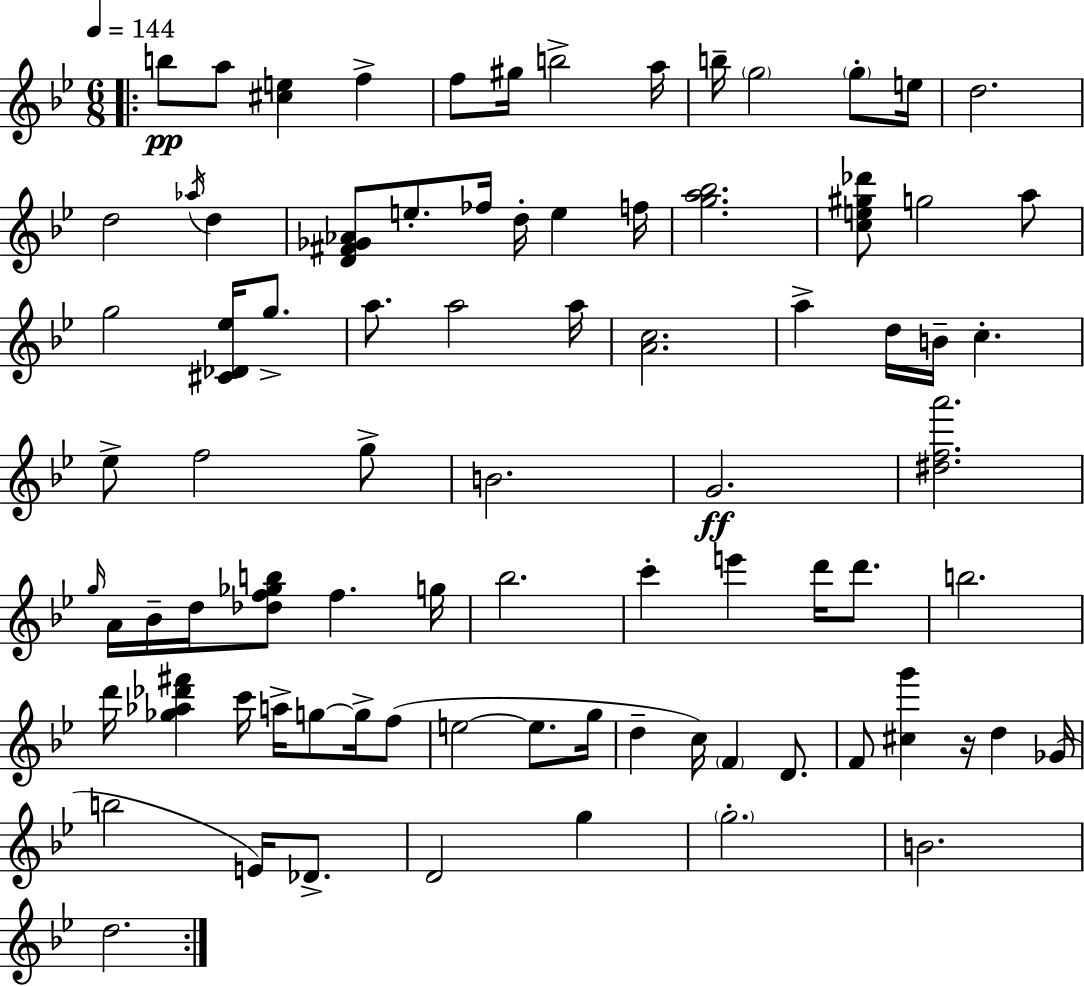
X:1
T:
M:6/8
L:1/8
Q:1/4=144
K:Bb
|: !pp!=b a [^c=e]2 !accent!f2 | f ^g/2 !accent!=b4 a/2 | !tenuto!=b/2 g4 .g =e/2 | d6 |
d4 {/_a/2} d2 | [D^F_G_A] .=e3/2 _f/2 .d/2 =e2 =f/2 | [gab]6 | [c=e^g_d'] =g4 a |
g4 [^C_De]/2 !accent!g3/2 | a3/2 a4 a/2 | [Ac]6 | !accent!a2 d/2 !tenuto!=B/2 .c3 |
!accent!e f4 !accent!g | =B6 | !ff!G6 | [^dfa']6 |
{g/2} A/2 !tenuto!B/2 d/2 [_df_g=b] f3 =g/2 | b6 | .c'2 =e'2 d'/2 d'3/2 | =b6 |
d'/2 [_g_a_d'^f']2 c'/2 !accent!=a/2 =g- !accent!=g/2 (=f | =e4- =e3/2 g/2 | !tenuto!d2 c/2) F2 D3/2 | F [^cg']2 z/2 d2 (_G/2 |
=b4 =E/2) !accent!_D3/2 | D4 g2 | .g6 | =B6 |
d6 :|